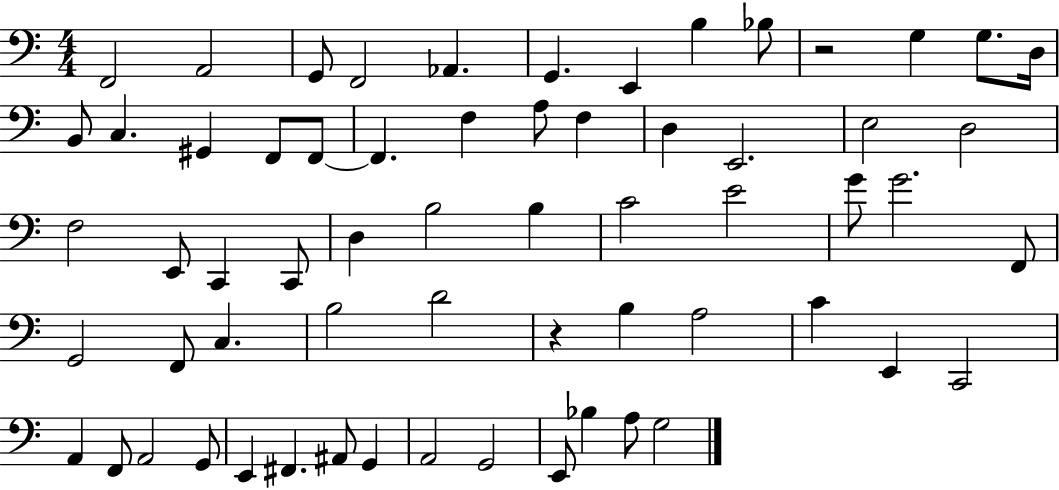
{
  \clef bass
  \numericTimeSignature
  \time 4/4
  \key c \major
  f,2 a,2 | g,8 f,2 aes,4. | g,4. e,4 b4 bes8 | r2 g4 g8. d16 | \break b,8 c4. gis,4 f,8 f,8~ | f,4. f4 a8 f4 | d4 e,2. | e2 d2 | \break f2 e,8 c,4 c,8 | d4 b2 b4 | c'2 e'2 | g'8 g'2. f,8 | \break g,2 f,8 c4. | b2 d'2 | r4 b4 a2 | c'4 e,4 c,2 | \break a,4 f,8 a,2 g,8 | e,4 fis,4. ais,8 g,4 | a,2 g,2 | e,8 bes4 a8 g2 | \break \bar "|."
}